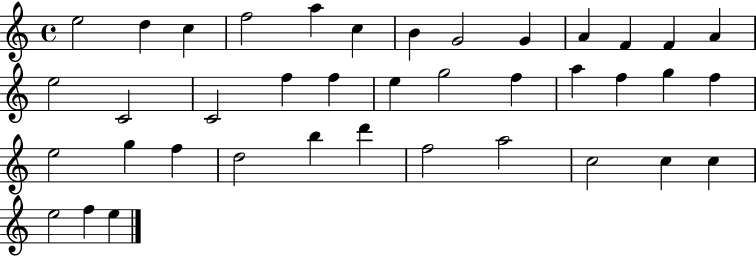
{
  \clef treble
  \time 4/4
  \defaultTimeSignature
  \key c \major
  e''2 d''4 c''4 | f''2 a''4 c''4 | b'4 g'2 g'4 | a'4 f'4 f'4 a'4 | \break e''2 c'2 | c'2 f''4 f''4 | e''4 g''2 f''4 | a''4 f''4 g''4 f''4 | \break e''2 g''4 f''4 | d''2 b''4 d'''4 | f''2 a''2 | c''2 c''4 c''4 | \break e''2 f''4 e''4 | \bar "|."
}